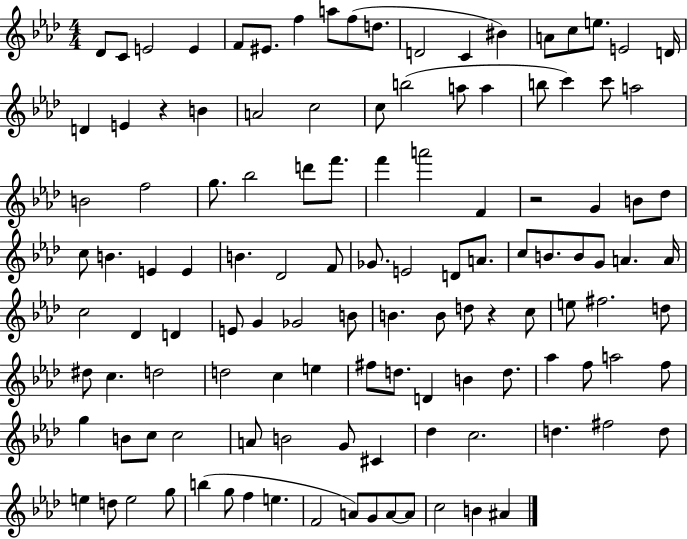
{
  \clef treble
  \numericTimeSignature
  \time 4/4
  \key aes \major
  des'8 c'8 e'2 e'4 | f'8 eis'8. f''4 a''8 f''8( d''8. | d'2 c'4 bis'4) | a'8 c''8 e''8. e'2 d'16 | \break d'4 e'4 r4 b'4 | a'2 c''2 | c''8 b''2( a''8 a''4 | b''8 c'''4) c'''8 a''2 | \break b'2 f''2 | g''8. bes''2 d'''8 f'''8. | f'''4 a'''2 f'4 | r2 g'4 b'8 des''8 | \break c''8 b'4. e'4 e'4 | b'4. des'2 f'8 | ges'8. e'2 d'8 a'8. | c''8 b'8. b'8 g'8 a'4. a'16 | \break c''2 des'4 d'4 | e'8 g'4 ges'2 b'8 | b'4. b'8 d''8 r4 c''8 | e''8 fis''2. d''8 | \break dis''8 c''4. d''2 | d''2 c''4 e''4 | fis''8 d''8. d'4 b'4 d''8. | aes''4 f''8 a''2 f''8 | \break g''4 b'8 c''8 c''2 | a'8 b'2 g'8 cis'4 | des''4 c''2. | d''4. fis''2 d''8 | \break e''4 d''8 e''2 g''8 | b''4( g''8 f''4 e''4. | f'2 a'8) g'8 a'8~ a'8 | c''2 b'4 ais'4 | \break \bar "|."
}